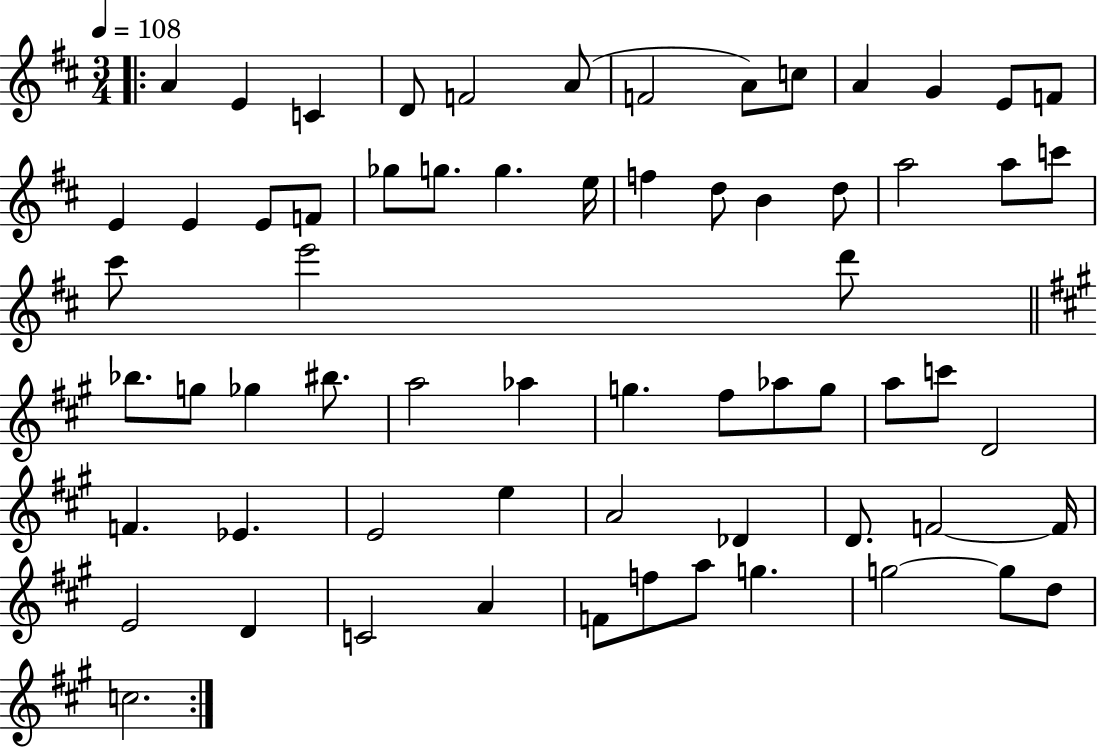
X:1
T:
M:3/4
L:1/8
Q:1/4=108
K:D
|: A2 E2 =C2 | D =F4 (A | =F4 A) =c | A2 G2 E =F |
E2 E2 E =F | _g =g3/2 =g3 e/2 | =f2 d B2 d | a4 a =c' |
c' e'4 d' ||
K:A
_b3/2 =g _g2 ^b3/2 | a4 _a2 | =g3 f _a =g | a =c' D4 |
=F3 _E3 | E4 e2 | A4 _D2 | D3/2 =F4- =F/2 |
E4 D2 | =C4 A2 | =F =f a =g3 | =g4- =g d |
=c6 :|